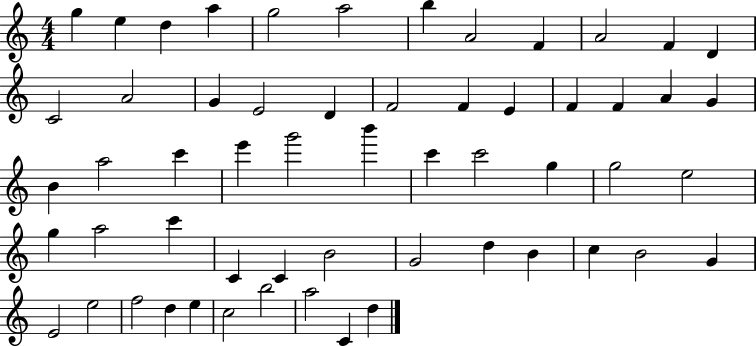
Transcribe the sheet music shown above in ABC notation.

X:1
T:
M:4/4
L:1/8
K:C
g2 e2 d2 a2 | g4 a4 | b2 A4 F2 | A4 F2 D2 |
C4 A4 | G2 E4 D2 | F4 F2 E2 | F2 F2 A2 G2 |
B2 a4 c'2 | e'2 g'4 b'2 | c'2 c'4 g2 | g4 e4 |
g2 a4 c'2 | C2 C2 B4 | G4 d2 B2 | c2 B4 G2 |
E4 e4 | f4 d2 e2 | c4 b4 | a4 C2 d2 |]